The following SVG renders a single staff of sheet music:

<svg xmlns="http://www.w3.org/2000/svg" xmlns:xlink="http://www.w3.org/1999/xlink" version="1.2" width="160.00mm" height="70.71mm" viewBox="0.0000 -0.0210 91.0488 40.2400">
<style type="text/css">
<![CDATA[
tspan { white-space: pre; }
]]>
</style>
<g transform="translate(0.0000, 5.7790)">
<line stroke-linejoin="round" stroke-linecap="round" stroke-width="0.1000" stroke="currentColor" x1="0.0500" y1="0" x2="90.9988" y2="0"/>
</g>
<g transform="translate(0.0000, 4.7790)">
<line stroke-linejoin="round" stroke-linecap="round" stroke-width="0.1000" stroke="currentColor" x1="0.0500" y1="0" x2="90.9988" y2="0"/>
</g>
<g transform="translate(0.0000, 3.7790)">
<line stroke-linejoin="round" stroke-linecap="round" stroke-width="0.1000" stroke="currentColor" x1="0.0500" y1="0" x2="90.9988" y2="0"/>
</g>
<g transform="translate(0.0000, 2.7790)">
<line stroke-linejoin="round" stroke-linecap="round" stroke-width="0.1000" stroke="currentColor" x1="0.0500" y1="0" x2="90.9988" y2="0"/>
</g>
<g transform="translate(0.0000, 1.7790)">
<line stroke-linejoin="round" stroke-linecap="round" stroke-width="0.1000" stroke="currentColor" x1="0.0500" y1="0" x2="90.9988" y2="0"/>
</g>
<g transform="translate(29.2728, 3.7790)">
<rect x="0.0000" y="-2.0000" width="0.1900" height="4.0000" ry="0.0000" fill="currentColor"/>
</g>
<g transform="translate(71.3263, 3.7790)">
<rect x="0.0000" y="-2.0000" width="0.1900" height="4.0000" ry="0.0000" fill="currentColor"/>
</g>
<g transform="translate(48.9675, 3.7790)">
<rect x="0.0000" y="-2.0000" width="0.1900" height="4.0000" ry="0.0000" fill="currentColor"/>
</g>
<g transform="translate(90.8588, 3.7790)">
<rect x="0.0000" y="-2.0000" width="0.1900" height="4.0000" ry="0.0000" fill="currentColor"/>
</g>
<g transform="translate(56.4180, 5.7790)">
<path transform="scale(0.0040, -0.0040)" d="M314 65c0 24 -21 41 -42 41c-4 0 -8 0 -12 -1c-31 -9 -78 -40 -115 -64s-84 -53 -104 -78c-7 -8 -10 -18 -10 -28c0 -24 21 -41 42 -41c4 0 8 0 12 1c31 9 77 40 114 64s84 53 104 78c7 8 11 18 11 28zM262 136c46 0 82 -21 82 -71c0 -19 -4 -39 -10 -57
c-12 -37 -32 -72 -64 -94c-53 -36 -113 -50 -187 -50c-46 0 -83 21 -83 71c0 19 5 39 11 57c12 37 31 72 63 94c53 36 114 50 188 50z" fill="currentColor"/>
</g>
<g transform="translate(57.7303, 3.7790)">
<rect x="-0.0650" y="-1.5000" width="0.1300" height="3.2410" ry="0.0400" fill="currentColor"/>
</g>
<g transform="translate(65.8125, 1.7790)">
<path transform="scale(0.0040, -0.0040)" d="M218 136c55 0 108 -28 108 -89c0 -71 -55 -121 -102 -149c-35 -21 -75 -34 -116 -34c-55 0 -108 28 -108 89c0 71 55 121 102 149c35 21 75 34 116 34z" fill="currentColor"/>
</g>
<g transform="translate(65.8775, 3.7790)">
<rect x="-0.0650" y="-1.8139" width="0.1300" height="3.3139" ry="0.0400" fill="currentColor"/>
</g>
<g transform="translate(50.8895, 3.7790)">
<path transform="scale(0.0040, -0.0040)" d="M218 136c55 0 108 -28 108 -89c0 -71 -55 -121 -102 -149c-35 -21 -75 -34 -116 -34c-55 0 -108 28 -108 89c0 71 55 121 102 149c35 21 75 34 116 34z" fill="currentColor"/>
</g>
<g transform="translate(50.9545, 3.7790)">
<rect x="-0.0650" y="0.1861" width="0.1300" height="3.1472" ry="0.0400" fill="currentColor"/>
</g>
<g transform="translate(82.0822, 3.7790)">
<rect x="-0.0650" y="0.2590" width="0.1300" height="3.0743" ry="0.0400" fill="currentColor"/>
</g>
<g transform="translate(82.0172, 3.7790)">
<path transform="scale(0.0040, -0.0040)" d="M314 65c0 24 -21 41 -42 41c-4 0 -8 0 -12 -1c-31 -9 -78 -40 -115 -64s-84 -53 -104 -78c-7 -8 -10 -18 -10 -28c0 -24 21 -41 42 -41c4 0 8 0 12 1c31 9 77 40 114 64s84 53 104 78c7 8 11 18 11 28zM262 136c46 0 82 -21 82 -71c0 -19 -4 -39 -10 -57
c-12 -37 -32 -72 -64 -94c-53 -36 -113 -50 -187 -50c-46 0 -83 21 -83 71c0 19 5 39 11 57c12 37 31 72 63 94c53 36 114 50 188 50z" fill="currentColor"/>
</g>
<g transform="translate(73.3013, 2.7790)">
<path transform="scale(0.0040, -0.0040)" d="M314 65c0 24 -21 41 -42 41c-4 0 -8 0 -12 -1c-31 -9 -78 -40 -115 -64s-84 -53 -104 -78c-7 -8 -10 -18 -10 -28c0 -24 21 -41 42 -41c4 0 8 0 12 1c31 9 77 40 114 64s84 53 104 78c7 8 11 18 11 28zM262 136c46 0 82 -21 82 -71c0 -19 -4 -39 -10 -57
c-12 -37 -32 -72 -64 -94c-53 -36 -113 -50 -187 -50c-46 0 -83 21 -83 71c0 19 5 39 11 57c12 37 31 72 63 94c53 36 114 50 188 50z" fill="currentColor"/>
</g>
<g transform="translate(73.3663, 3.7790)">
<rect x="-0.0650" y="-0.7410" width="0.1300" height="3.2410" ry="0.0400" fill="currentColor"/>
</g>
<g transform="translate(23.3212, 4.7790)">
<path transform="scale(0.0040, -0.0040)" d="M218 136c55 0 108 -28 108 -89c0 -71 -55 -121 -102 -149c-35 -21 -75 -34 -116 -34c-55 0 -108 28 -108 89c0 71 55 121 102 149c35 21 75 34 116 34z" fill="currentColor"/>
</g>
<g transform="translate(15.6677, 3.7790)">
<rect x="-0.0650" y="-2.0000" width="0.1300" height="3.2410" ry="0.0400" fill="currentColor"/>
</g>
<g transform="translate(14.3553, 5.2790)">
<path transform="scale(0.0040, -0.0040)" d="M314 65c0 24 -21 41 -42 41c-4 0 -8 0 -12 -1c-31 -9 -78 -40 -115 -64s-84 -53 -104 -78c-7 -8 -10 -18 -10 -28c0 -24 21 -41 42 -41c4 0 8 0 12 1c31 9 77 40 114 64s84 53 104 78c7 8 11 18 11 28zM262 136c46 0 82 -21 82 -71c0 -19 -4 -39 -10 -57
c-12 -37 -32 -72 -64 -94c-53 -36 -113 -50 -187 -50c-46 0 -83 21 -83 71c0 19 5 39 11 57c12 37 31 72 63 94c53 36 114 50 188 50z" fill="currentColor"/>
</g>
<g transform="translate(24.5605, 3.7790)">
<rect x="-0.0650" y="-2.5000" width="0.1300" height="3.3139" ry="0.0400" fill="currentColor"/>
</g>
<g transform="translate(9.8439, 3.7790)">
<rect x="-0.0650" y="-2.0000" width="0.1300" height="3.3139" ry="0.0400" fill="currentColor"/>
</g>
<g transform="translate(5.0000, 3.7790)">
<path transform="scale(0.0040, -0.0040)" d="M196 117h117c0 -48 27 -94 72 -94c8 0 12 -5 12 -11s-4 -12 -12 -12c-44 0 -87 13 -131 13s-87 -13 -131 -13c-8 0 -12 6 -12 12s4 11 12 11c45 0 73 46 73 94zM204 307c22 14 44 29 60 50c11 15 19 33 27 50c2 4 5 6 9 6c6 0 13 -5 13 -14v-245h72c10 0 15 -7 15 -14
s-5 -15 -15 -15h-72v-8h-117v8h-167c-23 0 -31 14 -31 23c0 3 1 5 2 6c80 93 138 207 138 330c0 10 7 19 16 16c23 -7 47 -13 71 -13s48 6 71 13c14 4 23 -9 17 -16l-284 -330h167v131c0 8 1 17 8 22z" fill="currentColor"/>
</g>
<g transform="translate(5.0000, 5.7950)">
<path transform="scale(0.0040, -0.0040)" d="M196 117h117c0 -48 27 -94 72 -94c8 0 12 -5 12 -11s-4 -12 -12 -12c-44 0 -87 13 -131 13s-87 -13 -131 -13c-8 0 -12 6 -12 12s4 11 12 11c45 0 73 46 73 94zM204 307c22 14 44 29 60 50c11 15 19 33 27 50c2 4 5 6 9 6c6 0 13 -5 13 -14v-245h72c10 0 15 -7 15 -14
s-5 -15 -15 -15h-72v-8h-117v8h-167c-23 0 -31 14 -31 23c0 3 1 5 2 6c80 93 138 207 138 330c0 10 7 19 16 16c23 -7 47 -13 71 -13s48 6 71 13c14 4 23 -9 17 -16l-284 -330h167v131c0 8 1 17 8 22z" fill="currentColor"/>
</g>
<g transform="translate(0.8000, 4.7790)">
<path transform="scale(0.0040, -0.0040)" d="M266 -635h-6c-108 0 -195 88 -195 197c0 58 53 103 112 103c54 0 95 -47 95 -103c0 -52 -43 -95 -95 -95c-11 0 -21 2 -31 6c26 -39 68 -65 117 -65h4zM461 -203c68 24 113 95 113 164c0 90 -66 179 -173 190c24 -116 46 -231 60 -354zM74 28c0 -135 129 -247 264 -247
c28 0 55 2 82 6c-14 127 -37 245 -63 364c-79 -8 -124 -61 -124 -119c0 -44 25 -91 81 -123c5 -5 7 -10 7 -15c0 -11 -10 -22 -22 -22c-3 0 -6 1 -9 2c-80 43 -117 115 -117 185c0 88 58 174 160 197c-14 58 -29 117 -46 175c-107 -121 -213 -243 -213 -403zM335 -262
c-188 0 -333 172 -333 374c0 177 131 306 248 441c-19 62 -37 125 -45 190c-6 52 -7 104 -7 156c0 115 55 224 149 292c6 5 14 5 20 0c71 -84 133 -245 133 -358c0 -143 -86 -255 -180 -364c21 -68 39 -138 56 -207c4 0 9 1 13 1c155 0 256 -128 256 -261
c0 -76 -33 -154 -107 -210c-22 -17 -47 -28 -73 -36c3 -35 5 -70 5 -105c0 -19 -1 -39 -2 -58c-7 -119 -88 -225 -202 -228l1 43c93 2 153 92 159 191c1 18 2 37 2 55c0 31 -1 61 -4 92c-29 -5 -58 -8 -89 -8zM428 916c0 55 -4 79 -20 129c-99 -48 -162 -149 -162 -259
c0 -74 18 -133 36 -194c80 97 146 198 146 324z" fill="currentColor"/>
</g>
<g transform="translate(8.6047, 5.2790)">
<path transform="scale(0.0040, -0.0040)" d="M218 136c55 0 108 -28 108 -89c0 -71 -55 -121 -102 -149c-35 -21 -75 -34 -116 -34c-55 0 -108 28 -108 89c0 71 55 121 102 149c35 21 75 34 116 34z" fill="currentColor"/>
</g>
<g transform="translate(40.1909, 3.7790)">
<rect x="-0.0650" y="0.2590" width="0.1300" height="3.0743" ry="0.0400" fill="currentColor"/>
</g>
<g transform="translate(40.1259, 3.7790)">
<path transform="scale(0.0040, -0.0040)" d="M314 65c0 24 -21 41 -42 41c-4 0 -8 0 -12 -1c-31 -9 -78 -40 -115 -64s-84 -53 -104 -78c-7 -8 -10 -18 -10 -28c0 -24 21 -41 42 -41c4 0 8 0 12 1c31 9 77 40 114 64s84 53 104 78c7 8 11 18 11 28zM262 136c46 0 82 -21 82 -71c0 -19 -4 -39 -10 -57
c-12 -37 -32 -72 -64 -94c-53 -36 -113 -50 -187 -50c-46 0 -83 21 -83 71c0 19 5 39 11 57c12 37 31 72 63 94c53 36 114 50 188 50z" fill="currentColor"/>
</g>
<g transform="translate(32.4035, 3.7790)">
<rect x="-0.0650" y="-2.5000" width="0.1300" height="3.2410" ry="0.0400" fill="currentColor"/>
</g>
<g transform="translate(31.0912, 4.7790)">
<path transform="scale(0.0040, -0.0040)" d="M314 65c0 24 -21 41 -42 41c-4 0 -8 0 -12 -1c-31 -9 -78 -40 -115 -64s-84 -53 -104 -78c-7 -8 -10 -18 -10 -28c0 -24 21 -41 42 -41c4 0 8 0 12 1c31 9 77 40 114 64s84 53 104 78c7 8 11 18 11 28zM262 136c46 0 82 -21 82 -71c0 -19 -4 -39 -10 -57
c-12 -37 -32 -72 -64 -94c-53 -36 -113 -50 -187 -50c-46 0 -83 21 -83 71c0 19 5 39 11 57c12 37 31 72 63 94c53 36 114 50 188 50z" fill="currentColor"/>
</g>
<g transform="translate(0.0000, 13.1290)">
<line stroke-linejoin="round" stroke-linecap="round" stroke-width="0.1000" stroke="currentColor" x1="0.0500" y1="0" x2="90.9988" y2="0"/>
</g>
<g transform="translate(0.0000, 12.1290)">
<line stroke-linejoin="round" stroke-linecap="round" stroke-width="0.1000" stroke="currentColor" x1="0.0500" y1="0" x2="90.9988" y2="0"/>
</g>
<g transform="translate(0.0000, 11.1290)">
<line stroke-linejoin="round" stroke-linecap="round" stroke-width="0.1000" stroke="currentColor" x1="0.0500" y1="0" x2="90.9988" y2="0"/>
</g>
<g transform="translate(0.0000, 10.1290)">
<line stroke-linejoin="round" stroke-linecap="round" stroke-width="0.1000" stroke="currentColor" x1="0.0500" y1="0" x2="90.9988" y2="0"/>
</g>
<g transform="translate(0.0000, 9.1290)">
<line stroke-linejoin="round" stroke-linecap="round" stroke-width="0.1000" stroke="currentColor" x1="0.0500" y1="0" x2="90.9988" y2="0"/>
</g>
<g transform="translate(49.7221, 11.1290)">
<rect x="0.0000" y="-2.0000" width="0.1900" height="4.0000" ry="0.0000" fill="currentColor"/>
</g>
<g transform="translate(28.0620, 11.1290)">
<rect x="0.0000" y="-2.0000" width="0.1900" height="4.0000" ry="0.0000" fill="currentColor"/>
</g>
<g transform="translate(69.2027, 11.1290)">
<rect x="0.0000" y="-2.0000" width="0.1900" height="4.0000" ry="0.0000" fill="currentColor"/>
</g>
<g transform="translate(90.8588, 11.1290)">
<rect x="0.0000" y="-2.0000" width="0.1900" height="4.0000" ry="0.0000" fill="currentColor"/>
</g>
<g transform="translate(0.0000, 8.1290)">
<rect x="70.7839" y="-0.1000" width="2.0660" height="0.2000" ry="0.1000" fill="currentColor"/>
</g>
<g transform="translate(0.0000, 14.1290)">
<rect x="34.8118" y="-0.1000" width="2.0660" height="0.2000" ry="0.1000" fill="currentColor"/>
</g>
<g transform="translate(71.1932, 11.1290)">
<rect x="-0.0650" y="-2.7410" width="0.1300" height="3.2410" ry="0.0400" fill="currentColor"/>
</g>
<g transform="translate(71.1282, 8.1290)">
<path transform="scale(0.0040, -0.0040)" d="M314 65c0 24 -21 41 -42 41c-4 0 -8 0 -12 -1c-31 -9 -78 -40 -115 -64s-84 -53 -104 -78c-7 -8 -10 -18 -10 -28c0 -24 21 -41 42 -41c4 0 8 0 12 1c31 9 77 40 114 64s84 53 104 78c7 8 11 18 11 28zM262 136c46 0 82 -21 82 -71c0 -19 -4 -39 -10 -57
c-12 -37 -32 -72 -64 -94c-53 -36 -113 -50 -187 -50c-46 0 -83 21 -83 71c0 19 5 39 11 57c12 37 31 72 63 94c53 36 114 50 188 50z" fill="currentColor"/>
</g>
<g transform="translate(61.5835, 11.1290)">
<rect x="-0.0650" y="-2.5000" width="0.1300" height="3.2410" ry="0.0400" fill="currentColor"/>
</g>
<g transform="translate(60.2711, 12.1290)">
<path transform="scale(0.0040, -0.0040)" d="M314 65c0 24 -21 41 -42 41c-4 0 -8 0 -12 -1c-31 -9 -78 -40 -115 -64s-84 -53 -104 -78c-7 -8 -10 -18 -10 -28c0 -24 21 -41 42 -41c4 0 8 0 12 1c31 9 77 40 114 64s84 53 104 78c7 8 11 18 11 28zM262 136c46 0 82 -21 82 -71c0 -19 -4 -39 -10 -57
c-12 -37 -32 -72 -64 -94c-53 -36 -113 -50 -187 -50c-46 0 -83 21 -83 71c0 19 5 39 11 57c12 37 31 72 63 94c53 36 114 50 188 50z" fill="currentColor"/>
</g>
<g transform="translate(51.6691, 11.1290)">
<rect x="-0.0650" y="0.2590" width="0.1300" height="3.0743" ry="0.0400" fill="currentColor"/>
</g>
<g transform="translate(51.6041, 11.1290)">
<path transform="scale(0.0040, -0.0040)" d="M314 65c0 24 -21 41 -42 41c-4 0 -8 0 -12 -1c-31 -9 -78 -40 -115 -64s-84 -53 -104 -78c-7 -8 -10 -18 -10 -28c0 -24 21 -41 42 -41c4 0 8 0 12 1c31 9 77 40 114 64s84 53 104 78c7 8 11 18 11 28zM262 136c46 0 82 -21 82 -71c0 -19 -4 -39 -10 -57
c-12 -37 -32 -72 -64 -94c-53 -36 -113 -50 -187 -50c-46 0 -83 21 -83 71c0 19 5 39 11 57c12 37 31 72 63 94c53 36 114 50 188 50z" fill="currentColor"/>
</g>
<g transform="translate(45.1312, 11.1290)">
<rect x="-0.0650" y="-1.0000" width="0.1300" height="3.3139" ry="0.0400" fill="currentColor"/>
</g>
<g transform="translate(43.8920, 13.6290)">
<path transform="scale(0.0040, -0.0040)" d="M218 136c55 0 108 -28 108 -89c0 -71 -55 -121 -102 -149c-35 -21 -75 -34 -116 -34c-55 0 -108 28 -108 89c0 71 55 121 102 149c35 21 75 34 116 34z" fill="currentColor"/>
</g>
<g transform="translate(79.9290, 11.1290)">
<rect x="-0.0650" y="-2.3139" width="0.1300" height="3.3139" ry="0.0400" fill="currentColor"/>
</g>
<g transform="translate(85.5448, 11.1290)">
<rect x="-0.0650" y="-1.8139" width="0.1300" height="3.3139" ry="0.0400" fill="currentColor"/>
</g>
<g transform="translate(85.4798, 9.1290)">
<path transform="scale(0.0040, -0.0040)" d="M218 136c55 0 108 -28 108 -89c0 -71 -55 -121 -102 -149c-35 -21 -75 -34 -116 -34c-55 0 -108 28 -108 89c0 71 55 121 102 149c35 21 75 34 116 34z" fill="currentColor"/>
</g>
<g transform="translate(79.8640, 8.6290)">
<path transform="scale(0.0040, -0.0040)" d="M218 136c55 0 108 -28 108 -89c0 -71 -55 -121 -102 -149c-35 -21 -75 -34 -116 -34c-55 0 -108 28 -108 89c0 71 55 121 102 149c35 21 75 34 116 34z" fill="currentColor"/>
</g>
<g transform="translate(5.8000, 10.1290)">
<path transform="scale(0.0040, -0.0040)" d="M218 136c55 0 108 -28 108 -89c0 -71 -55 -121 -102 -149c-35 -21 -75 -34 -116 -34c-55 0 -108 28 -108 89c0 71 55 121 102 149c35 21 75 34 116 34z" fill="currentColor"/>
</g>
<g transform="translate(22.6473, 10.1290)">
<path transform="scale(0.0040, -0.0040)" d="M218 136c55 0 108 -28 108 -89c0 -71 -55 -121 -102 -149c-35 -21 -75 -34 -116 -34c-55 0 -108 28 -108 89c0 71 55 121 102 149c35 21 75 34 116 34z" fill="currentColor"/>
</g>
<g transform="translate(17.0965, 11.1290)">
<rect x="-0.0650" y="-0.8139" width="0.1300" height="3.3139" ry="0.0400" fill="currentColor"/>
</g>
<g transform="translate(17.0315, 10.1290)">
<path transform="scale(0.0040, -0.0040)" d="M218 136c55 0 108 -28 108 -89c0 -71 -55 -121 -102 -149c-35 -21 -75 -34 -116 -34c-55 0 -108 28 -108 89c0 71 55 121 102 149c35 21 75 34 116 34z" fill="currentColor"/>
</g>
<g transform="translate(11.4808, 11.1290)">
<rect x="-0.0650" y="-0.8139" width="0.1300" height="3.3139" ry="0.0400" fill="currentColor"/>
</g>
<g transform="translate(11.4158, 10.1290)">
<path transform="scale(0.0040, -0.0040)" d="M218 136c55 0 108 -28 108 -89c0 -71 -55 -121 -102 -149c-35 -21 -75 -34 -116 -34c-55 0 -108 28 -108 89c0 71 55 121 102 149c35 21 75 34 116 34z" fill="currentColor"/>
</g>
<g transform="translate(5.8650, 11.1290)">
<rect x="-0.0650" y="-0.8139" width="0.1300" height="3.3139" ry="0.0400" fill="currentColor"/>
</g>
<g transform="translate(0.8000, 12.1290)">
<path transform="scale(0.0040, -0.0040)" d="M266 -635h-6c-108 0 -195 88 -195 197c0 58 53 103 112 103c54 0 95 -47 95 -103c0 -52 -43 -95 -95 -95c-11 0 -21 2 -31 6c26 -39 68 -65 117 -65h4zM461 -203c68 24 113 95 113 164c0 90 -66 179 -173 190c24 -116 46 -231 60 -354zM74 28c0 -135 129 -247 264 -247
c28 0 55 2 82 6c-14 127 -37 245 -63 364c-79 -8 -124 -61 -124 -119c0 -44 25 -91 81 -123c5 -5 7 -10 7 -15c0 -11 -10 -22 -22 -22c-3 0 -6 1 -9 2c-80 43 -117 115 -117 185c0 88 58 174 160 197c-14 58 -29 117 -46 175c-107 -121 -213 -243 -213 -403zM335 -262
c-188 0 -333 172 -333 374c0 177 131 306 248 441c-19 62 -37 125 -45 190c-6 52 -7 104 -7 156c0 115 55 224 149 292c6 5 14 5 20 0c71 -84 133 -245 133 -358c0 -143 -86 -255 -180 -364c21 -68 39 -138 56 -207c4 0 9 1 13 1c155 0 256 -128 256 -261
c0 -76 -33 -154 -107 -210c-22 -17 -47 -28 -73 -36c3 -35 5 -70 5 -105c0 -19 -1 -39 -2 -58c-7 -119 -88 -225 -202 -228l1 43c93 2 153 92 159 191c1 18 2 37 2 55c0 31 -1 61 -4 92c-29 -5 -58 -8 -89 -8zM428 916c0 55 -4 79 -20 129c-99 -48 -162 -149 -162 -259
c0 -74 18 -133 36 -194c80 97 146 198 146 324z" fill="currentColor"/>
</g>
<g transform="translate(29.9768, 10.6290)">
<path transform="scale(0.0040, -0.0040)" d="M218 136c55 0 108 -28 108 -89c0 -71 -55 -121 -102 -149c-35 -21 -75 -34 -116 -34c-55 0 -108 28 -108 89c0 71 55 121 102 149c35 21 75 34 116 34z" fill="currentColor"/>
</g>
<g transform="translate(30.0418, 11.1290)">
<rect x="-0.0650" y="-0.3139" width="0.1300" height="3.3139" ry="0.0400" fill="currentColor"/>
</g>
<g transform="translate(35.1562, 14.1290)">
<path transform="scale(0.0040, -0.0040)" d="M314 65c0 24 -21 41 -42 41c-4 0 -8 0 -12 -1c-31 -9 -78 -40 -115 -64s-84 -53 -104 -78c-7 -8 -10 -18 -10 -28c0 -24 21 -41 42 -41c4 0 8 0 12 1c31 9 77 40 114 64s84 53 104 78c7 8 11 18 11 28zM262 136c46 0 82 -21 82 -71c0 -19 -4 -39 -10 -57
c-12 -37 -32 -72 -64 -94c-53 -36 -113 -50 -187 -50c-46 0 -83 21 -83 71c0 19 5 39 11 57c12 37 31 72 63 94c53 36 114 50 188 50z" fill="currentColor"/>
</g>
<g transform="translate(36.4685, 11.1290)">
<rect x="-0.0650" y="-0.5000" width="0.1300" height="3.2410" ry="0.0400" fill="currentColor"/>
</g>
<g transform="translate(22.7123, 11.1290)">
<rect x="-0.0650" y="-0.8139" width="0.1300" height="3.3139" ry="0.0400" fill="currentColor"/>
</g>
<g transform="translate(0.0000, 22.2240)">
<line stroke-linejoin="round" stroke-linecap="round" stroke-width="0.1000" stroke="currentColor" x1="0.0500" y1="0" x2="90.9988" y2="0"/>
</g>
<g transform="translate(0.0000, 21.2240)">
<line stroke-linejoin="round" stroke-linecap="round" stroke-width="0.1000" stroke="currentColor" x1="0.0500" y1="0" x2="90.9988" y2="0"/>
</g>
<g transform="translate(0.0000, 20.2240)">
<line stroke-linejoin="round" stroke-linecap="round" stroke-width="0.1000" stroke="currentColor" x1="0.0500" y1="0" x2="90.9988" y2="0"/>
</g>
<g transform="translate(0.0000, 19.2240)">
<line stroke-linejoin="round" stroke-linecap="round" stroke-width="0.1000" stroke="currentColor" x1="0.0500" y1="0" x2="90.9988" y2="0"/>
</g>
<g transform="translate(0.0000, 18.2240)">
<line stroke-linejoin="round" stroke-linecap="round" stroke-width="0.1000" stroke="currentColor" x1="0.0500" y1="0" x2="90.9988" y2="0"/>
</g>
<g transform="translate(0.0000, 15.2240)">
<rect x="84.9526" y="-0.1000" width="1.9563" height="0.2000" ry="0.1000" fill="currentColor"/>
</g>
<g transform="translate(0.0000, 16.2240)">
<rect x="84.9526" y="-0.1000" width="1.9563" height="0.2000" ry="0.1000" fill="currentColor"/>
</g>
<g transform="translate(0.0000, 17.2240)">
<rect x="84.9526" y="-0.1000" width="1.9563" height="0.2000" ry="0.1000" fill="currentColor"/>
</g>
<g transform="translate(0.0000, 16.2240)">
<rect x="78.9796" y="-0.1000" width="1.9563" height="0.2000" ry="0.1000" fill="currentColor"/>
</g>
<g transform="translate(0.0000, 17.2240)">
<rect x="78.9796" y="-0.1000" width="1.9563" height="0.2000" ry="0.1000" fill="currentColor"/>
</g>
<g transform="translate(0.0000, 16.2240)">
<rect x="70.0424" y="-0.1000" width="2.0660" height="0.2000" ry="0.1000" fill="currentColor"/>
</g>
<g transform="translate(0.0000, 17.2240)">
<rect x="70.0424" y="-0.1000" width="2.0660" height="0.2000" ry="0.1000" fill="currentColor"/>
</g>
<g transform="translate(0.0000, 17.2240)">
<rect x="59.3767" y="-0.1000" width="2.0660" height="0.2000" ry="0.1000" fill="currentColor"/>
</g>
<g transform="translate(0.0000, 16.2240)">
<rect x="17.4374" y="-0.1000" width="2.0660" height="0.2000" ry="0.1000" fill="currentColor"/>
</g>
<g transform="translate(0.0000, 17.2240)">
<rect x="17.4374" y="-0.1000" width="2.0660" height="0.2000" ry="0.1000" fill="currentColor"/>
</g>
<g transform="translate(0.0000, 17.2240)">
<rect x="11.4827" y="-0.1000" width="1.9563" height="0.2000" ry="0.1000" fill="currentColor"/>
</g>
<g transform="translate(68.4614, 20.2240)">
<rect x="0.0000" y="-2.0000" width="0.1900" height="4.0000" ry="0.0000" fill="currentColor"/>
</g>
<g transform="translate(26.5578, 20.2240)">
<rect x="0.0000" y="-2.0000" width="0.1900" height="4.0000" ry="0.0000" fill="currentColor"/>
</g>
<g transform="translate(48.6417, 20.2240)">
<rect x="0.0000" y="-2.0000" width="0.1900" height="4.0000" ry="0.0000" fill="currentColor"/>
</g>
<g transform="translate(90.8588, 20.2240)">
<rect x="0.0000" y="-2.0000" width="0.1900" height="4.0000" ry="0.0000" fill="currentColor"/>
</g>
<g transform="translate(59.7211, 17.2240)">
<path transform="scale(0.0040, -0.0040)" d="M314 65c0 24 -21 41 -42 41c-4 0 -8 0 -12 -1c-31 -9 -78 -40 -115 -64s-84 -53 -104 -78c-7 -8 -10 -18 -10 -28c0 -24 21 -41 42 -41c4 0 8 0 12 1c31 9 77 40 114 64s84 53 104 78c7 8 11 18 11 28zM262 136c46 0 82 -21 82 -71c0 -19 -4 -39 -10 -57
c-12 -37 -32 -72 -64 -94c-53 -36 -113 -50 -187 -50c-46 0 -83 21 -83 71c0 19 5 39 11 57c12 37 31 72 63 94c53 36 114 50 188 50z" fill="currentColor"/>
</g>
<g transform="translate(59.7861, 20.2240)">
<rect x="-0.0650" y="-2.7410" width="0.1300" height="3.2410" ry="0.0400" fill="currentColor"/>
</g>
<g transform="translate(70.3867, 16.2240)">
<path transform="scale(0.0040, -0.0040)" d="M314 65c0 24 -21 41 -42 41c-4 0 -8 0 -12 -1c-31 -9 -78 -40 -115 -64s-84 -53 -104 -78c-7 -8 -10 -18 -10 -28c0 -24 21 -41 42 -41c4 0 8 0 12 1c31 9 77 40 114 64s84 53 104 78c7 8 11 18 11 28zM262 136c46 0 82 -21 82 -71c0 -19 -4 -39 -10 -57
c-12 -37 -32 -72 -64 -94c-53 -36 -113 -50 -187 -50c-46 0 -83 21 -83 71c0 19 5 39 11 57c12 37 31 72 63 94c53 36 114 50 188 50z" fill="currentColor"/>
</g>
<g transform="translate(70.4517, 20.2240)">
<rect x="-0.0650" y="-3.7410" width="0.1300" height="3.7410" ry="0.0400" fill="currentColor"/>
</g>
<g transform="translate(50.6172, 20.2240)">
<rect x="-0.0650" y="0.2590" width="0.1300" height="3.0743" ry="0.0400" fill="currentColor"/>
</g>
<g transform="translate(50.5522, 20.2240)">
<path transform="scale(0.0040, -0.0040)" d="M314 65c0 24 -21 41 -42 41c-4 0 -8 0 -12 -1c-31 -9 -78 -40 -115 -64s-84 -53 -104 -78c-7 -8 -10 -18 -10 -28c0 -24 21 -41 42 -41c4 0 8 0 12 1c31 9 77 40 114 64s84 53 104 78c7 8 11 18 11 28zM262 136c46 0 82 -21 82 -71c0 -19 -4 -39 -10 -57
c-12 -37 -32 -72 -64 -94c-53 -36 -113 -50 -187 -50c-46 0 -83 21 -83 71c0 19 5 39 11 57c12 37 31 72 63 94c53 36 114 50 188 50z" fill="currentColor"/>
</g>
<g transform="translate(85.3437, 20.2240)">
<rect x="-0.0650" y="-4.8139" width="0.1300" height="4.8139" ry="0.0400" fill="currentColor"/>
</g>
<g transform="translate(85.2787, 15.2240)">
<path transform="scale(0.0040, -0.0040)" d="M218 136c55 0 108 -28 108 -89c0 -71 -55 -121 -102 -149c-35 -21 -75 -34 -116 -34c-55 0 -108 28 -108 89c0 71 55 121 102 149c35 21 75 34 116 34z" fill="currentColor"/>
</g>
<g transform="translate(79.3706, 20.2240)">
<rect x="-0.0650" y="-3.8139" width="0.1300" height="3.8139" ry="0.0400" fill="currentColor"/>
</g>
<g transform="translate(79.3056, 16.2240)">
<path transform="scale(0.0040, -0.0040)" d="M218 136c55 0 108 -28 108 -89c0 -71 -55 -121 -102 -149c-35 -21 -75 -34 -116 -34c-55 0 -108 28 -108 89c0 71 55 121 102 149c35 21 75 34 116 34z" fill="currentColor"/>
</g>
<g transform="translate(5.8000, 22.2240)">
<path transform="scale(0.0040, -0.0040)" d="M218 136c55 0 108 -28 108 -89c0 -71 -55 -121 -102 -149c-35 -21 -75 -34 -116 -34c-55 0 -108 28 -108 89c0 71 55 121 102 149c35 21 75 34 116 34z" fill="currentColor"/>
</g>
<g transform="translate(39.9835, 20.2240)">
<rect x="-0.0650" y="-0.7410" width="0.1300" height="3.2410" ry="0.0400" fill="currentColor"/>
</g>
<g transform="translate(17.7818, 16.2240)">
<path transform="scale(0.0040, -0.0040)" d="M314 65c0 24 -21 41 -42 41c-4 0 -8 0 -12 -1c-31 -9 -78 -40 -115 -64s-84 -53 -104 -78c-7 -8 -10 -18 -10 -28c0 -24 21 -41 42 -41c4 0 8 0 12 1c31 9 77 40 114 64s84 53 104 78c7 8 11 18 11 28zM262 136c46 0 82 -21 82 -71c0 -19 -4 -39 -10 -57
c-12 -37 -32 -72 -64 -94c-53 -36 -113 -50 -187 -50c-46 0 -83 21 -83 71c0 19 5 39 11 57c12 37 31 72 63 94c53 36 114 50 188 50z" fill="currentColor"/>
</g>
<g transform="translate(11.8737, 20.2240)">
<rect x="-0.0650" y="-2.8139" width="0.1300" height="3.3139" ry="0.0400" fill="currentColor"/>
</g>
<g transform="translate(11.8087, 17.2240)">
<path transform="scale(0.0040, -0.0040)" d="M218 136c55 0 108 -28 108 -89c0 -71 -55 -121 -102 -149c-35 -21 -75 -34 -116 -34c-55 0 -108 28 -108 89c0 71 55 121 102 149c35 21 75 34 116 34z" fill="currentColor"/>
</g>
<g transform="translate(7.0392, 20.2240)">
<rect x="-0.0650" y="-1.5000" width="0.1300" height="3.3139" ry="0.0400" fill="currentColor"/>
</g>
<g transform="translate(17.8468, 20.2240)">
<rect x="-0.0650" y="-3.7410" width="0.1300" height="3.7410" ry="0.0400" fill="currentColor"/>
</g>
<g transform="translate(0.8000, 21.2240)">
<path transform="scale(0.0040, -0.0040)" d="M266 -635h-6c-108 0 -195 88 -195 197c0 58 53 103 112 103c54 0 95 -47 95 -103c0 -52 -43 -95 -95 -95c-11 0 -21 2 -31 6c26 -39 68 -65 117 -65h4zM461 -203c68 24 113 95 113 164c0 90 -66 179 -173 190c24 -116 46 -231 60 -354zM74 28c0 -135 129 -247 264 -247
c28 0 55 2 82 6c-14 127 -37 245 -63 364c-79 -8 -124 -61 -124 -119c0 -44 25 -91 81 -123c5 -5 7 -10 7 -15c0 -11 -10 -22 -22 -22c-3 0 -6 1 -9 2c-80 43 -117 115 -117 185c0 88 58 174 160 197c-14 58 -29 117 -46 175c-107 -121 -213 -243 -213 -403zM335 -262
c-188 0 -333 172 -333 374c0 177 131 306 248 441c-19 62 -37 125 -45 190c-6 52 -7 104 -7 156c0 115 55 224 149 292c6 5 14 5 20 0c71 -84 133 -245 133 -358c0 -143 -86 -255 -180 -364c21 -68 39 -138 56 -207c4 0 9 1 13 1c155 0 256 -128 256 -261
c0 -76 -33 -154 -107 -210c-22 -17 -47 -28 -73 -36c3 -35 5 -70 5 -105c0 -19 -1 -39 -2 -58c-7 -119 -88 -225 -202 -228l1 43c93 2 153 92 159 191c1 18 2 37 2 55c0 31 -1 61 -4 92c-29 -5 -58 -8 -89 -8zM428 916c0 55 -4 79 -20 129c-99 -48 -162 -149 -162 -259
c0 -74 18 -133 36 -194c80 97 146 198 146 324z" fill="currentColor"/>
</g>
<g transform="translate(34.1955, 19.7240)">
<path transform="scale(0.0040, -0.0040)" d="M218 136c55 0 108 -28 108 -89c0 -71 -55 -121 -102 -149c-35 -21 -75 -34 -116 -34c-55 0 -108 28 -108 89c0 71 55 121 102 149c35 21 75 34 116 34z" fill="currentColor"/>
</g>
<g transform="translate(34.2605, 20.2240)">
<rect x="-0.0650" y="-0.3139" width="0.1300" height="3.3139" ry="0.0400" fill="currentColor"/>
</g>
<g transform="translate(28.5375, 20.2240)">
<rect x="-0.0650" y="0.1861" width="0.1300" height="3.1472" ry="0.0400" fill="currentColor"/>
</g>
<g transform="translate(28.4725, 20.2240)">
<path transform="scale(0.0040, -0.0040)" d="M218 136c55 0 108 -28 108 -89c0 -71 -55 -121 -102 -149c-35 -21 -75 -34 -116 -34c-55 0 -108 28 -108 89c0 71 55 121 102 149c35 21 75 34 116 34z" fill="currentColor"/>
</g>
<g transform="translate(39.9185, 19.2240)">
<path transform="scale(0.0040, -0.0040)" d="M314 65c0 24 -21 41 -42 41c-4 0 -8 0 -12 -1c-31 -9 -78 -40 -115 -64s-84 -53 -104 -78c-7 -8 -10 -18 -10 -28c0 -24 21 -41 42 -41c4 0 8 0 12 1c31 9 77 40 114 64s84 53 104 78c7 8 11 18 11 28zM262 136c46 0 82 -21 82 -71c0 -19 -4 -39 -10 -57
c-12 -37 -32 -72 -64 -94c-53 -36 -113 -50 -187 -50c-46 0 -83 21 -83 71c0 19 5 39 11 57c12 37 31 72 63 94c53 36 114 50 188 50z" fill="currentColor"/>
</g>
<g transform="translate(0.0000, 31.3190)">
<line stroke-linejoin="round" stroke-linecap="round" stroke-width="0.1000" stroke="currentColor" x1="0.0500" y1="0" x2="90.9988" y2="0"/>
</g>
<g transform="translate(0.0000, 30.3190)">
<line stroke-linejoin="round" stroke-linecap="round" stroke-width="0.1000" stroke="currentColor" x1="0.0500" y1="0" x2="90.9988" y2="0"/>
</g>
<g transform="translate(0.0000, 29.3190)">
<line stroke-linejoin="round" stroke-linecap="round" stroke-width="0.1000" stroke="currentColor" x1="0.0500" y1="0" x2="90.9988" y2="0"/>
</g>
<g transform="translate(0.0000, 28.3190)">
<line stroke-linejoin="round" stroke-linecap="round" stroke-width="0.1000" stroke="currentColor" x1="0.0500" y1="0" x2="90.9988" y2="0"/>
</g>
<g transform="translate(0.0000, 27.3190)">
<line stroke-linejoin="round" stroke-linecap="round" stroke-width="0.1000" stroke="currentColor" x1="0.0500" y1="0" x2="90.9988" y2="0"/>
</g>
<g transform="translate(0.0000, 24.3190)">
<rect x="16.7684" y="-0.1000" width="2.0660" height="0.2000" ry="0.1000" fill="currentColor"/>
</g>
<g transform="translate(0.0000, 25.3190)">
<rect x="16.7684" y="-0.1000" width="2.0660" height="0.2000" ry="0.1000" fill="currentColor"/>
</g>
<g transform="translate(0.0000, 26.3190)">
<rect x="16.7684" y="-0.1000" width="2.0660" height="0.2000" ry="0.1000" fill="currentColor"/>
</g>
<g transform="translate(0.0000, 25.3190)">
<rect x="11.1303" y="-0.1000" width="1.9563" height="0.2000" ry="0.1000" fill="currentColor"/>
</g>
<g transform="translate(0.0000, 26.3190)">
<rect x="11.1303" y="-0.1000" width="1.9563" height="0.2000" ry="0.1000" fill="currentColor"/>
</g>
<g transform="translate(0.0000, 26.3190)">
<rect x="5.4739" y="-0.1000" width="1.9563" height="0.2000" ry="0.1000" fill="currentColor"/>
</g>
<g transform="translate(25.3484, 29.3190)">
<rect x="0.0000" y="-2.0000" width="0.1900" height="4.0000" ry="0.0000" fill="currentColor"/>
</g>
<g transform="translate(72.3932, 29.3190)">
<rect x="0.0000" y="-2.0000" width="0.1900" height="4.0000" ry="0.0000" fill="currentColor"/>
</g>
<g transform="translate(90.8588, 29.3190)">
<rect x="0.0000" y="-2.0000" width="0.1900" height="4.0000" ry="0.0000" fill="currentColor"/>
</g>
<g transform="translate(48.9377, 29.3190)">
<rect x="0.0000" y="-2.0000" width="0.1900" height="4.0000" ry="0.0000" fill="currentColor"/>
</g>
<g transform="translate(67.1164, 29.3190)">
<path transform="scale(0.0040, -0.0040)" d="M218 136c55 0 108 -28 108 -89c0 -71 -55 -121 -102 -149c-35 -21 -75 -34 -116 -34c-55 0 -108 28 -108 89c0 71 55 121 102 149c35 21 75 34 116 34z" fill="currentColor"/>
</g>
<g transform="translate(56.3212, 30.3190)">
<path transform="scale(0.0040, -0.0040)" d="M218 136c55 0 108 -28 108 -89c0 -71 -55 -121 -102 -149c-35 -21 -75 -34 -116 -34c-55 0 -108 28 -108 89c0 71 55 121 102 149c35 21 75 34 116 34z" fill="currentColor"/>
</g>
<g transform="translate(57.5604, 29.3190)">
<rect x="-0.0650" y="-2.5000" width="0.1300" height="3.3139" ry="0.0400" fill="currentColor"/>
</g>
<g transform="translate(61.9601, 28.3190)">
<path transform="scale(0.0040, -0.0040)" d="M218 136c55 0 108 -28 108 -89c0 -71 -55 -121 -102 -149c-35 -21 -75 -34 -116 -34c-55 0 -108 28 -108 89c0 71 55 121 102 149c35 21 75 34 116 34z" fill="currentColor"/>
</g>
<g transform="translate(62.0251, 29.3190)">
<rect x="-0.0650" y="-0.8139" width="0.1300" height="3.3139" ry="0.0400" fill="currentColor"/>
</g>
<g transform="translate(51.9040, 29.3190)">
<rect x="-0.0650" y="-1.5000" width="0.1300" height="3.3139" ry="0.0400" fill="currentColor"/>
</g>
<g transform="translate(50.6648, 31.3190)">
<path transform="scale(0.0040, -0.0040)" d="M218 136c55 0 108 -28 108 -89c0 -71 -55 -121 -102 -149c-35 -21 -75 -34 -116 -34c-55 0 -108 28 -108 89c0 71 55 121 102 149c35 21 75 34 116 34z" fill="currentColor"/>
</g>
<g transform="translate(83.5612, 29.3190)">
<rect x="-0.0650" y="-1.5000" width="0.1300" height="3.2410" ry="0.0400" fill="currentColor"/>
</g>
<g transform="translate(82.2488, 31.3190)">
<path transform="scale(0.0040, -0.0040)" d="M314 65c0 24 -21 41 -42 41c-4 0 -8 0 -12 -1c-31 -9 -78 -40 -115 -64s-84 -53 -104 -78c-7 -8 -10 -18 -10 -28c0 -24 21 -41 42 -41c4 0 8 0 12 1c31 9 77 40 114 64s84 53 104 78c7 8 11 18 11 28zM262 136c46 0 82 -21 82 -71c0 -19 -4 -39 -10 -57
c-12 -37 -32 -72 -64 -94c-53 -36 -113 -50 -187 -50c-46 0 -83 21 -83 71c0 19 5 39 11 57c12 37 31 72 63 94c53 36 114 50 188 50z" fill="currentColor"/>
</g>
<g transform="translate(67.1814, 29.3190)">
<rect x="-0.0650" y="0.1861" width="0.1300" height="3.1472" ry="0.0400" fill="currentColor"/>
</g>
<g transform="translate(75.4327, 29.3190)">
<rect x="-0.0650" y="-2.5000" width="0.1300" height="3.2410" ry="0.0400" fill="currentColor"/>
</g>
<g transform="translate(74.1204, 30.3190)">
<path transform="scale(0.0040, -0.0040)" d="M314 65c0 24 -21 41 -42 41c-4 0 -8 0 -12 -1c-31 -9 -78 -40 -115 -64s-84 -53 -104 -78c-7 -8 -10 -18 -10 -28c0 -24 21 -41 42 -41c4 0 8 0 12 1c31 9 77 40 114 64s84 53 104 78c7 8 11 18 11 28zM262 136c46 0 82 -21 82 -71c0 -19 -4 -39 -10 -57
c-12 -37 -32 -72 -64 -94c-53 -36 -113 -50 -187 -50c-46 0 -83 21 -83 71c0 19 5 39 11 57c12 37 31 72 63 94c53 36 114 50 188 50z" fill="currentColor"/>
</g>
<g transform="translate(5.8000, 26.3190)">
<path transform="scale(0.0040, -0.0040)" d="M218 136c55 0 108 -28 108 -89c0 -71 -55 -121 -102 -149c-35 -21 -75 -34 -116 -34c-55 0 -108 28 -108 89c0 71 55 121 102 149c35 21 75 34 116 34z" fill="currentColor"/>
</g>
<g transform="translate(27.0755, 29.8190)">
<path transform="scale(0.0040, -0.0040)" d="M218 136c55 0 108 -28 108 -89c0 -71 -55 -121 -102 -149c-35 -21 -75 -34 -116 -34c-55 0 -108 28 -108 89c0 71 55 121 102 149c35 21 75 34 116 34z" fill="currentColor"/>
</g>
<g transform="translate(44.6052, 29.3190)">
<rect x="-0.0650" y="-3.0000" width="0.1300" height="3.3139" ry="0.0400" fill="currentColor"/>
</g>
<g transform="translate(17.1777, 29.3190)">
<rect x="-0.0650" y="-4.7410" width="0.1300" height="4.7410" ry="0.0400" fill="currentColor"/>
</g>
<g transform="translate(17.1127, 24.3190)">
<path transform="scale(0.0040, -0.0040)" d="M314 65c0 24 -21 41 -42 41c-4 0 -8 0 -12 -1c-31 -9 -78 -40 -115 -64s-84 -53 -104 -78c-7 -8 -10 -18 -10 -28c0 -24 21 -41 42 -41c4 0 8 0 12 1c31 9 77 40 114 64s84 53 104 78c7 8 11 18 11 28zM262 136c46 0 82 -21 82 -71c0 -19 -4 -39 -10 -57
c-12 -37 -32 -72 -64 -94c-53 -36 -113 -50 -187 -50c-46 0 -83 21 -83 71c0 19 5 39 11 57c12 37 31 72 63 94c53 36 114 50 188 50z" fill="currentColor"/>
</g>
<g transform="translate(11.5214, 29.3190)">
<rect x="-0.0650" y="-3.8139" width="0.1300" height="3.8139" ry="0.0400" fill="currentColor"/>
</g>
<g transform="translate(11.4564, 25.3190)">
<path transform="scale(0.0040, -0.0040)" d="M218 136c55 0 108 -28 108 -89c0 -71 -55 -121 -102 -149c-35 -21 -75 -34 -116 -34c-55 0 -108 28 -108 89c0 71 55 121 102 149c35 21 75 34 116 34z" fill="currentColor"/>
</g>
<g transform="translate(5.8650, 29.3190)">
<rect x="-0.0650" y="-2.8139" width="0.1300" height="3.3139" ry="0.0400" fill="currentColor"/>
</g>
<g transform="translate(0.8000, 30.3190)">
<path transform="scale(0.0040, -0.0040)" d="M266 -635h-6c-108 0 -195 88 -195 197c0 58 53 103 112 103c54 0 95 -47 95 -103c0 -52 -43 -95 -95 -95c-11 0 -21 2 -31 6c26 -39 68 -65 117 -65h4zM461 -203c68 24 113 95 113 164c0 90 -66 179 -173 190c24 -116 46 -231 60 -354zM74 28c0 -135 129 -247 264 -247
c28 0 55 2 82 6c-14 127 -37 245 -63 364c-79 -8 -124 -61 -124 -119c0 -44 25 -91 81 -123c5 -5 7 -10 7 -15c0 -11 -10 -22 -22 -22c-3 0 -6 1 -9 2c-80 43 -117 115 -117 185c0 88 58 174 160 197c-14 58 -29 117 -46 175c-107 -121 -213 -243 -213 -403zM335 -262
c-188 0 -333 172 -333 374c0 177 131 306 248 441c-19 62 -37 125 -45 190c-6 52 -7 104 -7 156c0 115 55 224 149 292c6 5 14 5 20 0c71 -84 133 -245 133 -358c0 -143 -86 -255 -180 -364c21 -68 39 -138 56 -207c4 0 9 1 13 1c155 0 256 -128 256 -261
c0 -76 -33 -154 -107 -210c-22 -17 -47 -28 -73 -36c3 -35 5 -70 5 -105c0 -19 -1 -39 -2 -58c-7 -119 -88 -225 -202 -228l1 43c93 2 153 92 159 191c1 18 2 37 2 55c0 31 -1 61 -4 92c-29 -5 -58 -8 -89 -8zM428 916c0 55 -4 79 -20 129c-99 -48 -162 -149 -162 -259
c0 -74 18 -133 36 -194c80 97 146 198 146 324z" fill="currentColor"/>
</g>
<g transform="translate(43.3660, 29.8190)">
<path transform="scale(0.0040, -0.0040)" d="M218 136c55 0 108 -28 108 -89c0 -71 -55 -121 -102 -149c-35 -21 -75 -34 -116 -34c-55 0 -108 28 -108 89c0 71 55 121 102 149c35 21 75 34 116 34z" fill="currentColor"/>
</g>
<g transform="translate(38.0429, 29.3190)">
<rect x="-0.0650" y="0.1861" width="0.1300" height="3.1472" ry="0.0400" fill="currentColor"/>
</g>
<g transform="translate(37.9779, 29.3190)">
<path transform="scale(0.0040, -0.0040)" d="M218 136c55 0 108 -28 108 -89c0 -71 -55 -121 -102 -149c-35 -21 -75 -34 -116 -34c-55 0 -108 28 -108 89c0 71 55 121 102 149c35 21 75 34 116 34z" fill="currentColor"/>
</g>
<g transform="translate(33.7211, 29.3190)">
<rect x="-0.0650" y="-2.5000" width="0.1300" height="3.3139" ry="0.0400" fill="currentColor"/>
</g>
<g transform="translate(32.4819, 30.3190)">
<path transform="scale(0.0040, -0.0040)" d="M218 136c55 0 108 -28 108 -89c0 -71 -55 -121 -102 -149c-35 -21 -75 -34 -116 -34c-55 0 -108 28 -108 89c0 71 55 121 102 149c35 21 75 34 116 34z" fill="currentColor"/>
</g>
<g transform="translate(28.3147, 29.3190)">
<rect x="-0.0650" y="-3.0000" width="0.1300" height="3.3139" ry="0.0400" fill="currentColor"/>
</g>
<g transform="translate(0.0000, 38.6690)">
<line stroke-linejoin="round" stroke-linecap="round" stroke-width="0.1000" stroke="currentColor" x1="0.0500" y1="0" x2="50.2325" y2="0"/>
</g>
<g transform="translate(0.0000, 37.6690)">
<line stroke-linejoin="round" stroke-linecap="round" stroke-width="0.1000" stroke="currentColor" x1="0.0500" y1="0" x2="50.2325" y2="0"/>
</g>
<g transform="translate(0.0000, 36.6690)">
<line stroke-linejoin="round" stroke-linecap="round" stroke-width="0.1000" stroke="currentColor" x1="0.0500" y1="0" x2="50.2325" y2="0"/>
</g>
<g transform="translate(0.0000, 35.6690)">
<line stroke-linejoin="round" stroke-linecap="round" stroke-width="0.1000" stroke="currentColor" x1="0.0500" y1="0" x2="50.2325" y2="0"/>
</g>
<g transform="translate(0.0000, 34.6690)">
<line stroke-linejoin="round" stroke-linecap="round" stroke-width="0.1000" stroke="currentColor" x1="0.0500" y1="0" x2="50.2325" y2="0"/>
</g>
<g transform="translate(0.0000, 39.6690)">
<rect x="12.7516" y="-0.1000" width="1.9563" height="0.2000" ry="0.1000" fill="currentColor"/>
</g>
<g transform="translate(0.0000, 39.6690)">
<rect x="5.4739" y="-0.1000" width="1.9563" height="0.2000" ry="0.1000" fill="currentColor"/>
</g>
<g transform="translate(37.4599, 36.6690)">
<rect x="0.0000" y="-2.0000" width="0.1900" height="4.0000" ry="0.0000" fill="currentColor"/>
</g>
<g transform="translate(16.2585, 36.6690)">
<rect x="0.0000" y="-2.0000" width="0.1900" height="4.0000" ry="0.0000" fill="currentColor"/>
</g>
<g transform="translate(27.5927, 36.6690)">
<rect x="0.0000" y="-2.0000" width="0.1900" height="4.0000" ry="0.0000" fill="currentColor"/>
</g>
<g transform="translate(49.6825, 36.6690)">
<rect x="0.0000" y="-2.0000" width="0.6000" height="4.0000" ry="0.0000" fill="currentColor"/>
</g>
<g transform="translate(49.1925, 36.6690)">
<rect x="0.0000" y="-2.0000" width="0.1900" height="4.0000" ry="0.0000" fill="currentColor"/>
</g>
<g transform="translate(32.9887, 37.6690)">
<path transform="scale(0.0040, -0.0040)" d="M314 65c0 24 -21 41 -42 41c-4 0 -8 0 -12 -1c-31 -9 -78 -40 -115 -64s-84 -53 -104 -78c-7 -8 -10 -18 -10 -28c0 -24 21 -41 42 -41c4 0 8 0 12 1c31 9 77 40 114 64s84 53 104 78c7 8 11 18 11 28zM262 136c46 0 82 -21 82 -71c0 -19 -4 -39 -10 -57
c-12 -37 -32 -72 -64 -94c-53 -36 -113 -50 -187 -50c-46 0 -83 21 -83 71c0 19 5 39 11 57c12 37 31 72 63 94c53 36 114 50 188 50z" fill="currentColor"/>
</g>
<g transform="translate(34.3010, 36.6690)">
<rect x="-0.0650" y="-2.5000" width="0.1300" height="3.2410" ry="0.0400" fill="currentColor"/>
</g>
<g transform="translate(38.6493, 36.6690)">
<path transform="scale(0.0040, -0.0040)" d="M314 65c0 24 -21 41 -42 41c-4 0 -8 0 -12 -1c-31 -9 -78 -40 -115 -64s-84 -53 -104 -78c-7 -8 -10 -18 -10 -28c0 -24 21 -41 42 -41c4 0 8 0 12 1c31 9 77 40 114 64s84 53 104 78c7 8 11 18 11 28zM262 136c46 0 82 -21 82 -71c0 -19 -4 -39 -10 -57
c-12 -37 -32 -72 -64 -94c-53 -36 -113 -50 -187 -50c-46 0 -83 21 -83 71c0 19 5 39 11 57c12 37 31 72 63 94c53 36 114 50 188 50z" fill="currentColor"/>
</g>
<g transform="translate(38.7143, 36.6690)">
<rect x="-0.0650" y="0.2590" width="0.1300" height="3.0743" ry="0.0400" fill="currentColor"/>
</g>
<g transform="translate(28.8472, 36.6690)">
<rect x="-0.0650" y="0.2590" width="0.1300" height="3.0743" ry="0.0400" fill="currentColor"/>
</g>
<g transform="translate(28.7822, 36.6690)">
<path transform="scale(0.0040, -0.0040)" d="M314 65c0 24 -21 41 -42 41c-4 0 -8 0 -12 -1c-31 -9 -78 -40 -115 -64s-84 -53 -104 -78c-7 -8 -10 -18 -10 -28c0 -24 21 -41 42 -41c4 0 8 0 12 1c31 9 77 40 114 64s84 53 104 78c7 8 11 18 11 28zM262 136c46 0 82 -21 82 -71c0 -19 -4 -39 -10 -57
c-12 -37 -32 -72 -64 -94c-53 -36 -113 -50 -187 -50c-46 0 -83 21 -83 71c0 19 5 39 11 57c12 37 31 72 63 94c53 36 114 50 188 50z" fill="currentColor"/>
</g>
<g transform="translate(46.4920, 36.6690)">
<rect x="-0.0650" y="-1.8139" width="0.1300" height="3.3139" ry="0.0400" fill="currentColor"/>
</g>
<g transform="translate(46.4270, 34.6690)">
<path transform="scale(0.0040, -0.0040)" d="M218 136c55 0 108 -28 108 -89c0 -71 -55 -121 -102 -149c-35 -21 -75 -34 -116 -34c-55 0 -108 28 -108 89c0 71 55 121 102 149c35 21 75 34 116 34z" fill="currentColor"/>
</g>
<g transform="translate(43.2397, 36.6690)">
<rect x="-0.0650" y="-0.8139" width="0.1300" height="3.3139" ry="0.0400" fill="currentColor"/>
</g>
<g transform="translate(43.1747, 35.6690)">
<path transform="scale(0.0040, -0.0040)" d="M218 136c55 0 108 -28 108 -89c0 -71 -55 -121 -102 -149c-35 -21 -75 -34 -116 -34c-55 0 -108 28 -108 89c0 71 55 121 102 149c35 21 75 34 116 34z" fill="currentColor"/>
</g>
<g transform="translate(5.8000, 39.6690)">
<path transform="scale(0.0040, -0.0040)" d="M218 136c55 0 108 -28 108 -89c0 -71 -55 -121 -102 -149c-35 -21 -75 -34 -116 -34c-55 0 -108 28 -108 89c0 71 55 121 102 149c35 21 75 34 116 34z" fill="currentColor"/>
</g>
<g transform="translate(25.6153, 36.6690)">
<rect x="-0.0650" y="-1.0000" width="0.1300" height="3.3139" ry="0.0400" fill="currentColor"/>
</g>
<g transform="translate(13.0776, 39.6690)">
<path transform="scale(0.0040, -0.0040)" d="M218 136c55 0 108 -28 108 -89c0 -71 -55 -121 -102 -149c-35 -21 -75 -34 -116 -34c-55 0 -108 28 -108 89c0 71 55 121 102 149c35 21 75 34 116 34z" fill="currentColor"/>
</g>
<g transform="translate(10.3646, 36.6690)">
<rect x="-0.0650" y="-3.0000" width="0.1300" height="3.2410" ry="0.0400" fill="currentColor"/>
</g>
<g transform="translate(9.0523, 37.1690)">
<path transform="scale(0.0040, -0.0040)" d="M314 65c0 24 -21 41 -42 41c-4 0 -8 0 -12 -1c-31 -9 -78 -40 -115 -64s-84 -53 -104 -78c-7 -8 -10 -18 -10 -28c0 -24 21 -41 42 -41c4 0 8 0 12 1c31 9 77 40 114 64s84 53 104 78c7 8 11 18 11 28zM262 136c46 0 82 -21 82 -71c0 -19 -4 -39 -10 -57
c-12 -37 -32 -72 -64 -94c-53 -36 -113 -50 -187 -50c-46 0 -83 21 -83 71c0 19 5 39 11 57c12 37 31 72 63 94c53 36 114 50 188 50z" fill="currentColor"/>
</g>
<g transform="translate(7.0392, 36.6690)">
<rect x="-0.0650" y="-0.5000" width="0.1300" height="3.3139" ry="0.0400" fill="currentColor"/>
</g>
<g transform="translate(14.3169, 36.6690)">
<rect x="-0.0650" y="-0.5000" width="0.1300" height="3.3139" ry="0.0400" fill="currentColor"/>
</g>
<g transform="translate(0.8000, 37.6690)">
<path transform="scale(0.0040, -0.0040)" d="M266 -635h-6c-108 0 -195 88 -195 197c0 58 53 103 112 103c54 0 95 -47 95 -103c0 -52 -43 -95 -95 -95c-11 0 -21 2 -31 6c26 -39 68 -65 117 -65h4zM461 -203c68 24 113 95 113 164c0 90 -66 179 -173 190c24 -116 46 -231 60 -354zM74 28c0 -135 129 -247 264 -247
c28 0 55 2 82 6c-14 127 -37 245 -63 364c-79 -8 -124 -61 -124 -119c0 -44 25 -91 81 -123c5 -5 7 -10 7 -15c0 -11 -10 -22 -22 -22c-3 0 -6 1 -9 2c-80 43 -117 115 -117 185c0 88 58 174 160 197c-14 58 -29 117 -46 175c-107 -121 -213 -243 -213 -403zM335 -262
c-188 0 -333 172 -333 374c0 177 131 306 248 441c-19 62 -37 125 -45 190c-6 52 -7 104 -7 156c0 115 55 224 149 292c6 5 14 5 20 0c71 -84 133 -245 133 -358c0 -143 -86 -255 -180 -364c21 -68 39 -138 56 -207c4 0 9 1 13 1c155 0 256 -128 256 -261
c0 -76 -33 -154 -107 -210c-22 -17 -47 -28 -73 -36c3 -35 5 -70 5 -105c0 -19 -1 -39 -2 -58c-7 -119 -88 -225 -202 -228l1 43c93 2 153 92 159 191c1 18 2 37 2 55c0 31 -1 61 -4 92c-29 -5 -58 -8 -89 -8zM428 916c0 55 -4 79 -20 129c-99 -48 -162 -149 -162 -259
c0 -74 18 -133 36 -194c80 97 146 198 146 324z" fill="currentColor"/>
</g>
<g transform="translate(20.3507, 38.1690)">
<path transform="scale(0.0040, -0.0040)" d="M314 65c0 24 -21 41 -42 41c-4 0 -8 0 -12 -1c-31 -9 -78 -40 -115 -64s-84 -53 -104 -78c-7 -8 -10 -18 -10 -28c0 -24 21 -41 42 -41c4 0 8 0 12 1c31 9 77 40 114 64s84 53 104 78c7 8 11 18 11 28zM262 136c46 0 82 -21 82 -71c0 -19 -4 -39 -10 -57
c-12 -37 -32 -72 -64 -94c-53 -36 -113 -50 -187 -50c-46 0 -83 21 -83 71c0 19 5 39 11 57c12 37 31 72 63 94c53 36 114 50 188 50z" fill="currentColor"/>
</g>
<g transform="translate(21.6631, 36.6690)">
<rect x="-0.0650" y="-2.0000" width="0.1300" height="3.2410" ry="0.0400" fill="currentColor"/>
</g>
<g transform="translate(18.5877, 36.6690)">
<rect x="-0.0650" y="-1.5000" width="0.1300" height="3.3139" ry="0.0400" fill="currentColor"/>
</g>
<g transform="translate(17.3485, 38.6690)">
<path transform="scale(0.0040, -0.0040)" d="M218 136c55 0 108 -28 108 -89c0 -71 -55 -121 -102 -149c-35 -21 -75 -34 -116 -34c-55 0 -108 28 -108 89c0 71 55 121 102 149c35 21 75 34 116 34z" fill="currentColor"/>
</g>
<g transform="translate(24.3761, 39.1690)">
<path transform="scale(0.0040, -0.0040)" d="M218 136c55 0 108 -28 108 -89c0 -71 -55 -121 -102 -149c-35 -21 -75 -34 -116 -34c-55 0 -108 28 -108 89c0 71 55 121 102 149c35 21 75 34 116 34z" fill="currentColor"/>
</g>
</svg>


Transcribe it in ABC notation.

X:1
T:
M:4/4
L:1/8
K:C
F2 F4 G2 | G4 B4 | B2 E4 f2 | d4 B4 |
d2 d2 d2 d2 | c2 C4 D2 | B4 G4 | a4 g2 f2 |
E2 a2 c'4 | B2 c2 d4 | B4 a4 | c'4 c'2 e'2 |
a2 c'2 e'4 | A2 G2 B2 A2 | E2 G2 d2 B2 | G4 E4 |
C2 A4 C2 | E2 F4 D2 | B4 G4 | B4 d2 f2 |]